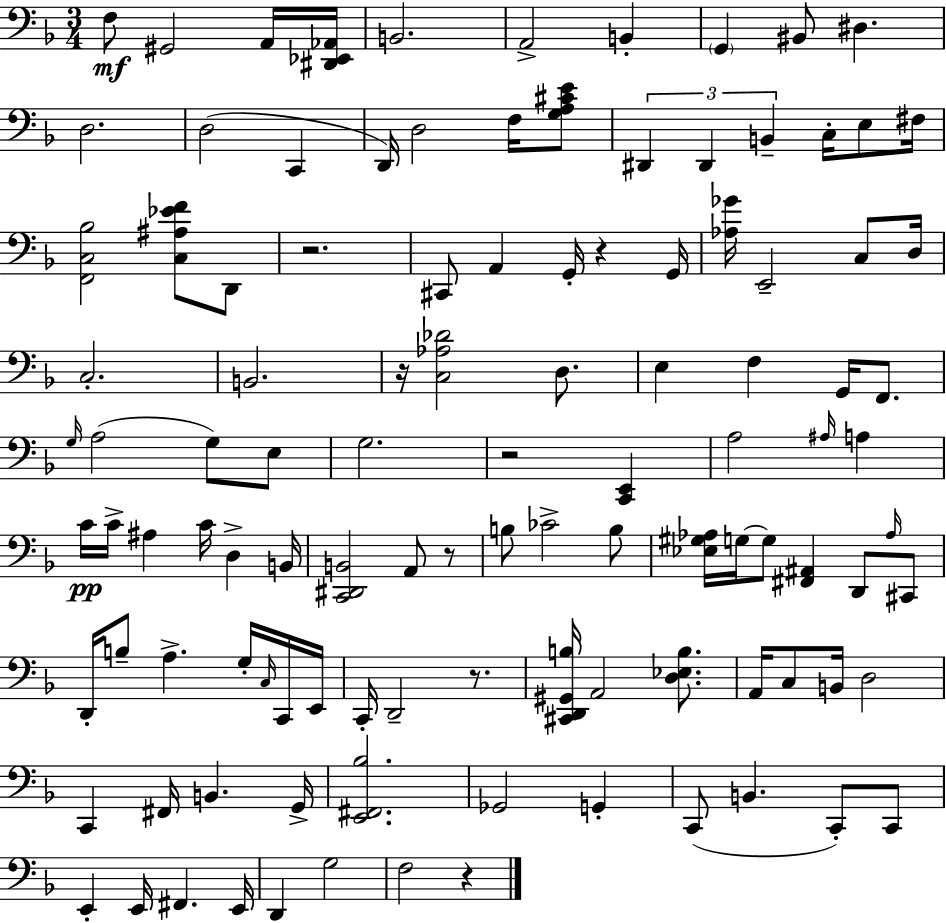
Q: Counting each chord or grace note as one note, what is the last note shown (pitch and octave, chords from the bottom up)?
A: F3